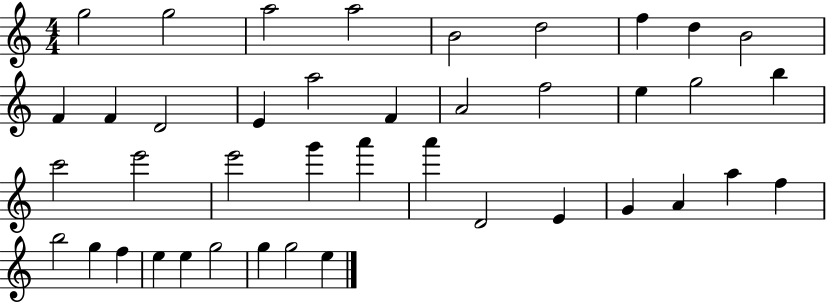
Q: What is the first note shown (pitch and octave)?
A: G5